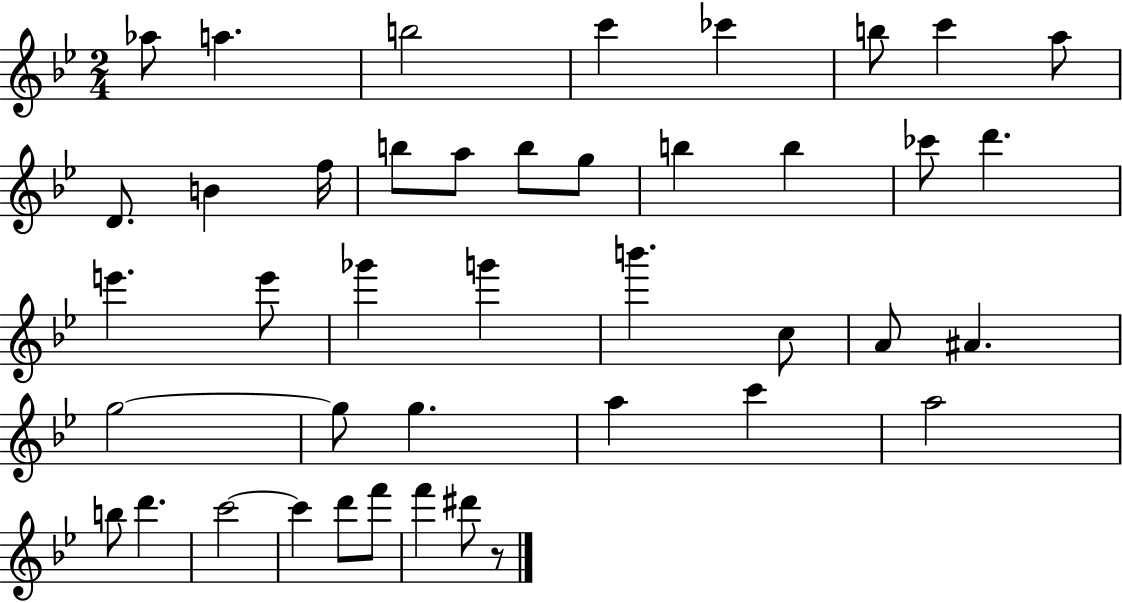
X:1
T:
M:2/4
L:1/8
K:Bb
_a =a3 | =b4 | c'2 _c'2 | =b c'2 a |
D3/2 =B2 f/2 | =b a =b g | =b2 =b2 | _c' d'3 |
=e'3 =e' | _g'2 =g'2 | =b'3 c | A ^A3 |
g4- | g g3 | a2 c'2 | a4 |
=b d'3 | c'4- | c'2 d' f' | f'2 ^d' z |]